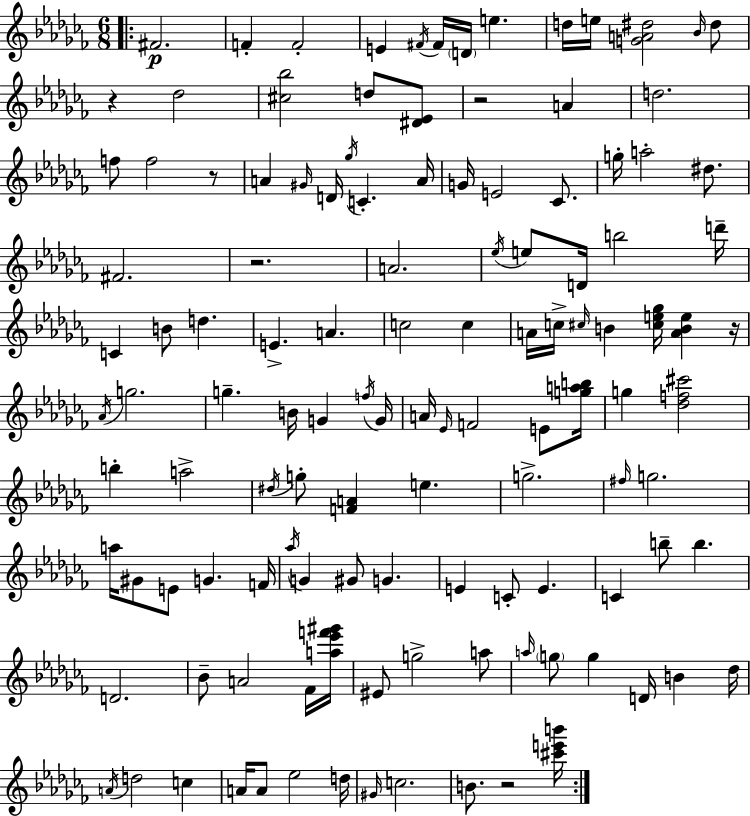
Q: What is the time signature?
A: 6/8